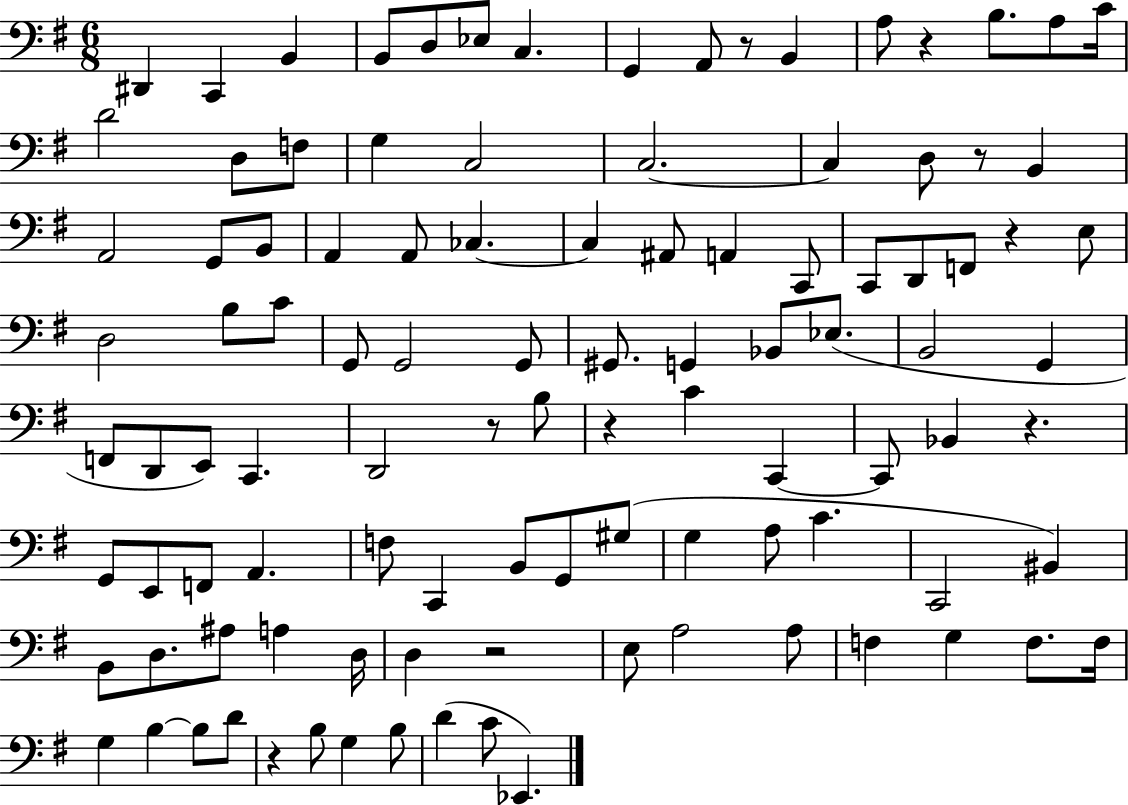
{
  \clef bass
  \numericTimeSignature
  \time 6/8
  \key g \major
  dis,4 c,4 b,4 | b,8 d8 ees8 c4. | g,4 a,8 r8 b,4 | a8 r4 b8. a8 c'16 | \break d'2 d8 f8 | g4 c2 | c2.~ | c4 d8 r8 b,4 | \break a,2 g,8 b,8 | a,4 a,8 ces4.~ | ces4 ais,8 a,4 c,8 | c,8 d,8 f,8 r4 e8 | \break d2 b8 c'8 | g,8 g,2 g,8 | gis,8. g,4 bes,8 ees8.( | b,2 g,4 | \break f,8 d,8 e,8) c,4. | d,2 r8 b8 | r4 c'4 c,4~ | c,8 bes,4 r4. | \break g,8 e,8 f,8 a,4. | f8 c,4 b,8 g,8 gis8( | g4 a8 c'4. | c,2 bis,4) | \break b,8 d8. ais8 a4 d16 | d4 r2 | e8 a2 a8 | f4 g4 f8. f16 | \break g4 b4~ b8 d'8 | r4 b8 g4 b8 | d'4( c'8 ees,4.) | \bar "|."
}